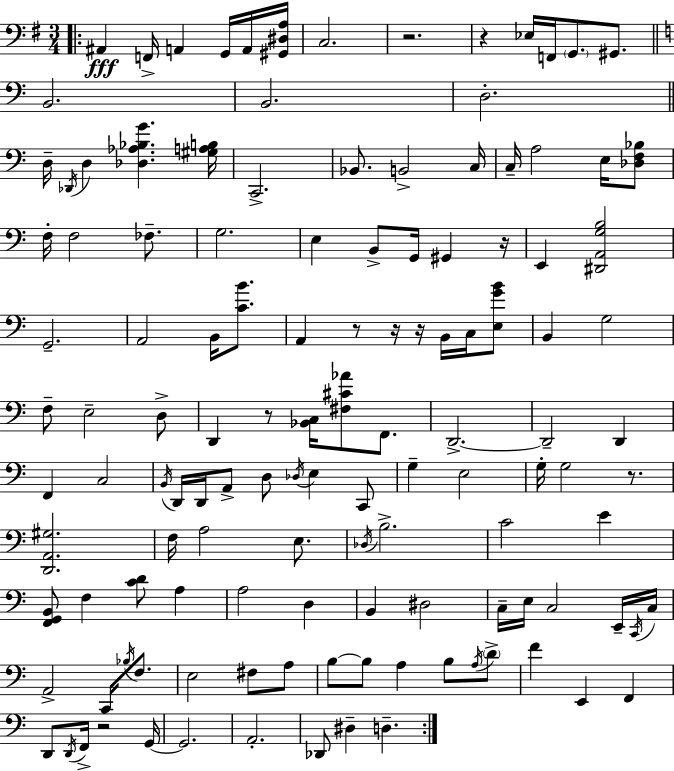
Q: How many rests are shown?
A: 9